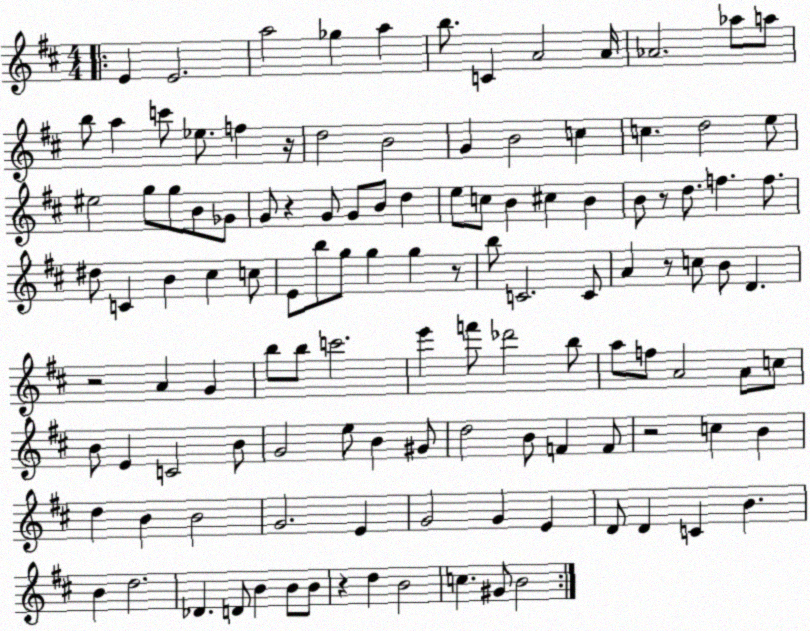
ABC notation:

X:1
T:
M:4/4
L:1/8
K:D
|: E2 E6 | a4 _g2 a2 | b3/2 =C2 A4 A/2 | _A6 _a =a |
b a2 =c' _e3/2 =f2 z/2 | d4 B4 | G2 B4 =c2 | =c3 d4 e |
^e4 g g B _G | G z2 G G B d2 | e =c B2 ^c2 B2 | B z d3/2 =f3 =f3/2 |
^d =C2 B2 ^c2 =c | E b g g2 g2 z | b =C6 =C | A2 z =c B D3 |
z4 A2 G2 | b b =c'6 | e'2 =f' _d'4 b | a =f A4 A =c |
B E2 =C4 B | G4 e B2 ^G | d4 B =F2 =F | z4 =c2 B2 |
d2 B2 B4 | G6 E2 | G4 G2 E2 | D D2 =C2 B3 |
B2 d6 | _D3 =D B2 B B | z2 d2 B4 | =c3 ^G B4 :|